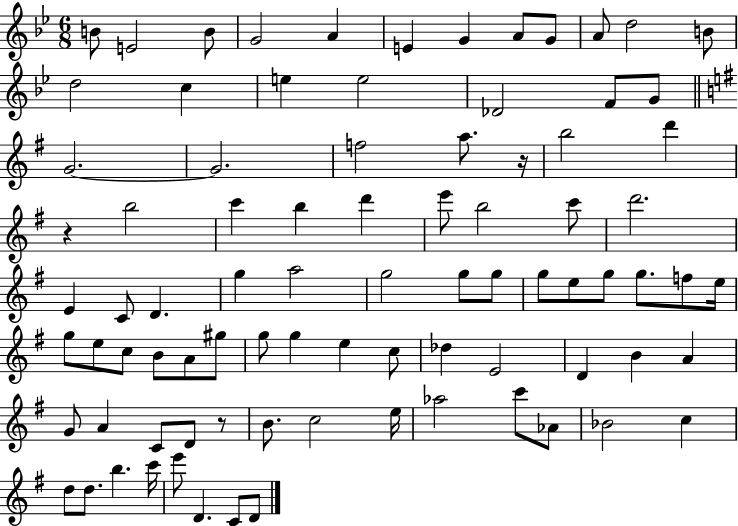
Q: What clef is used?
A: treble